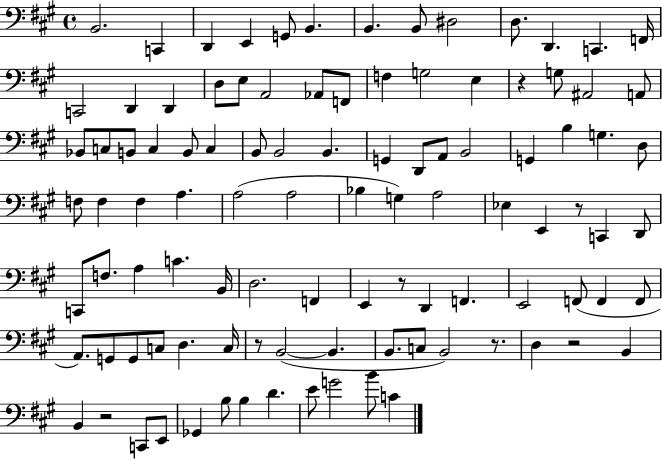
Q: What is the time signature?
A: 4/4